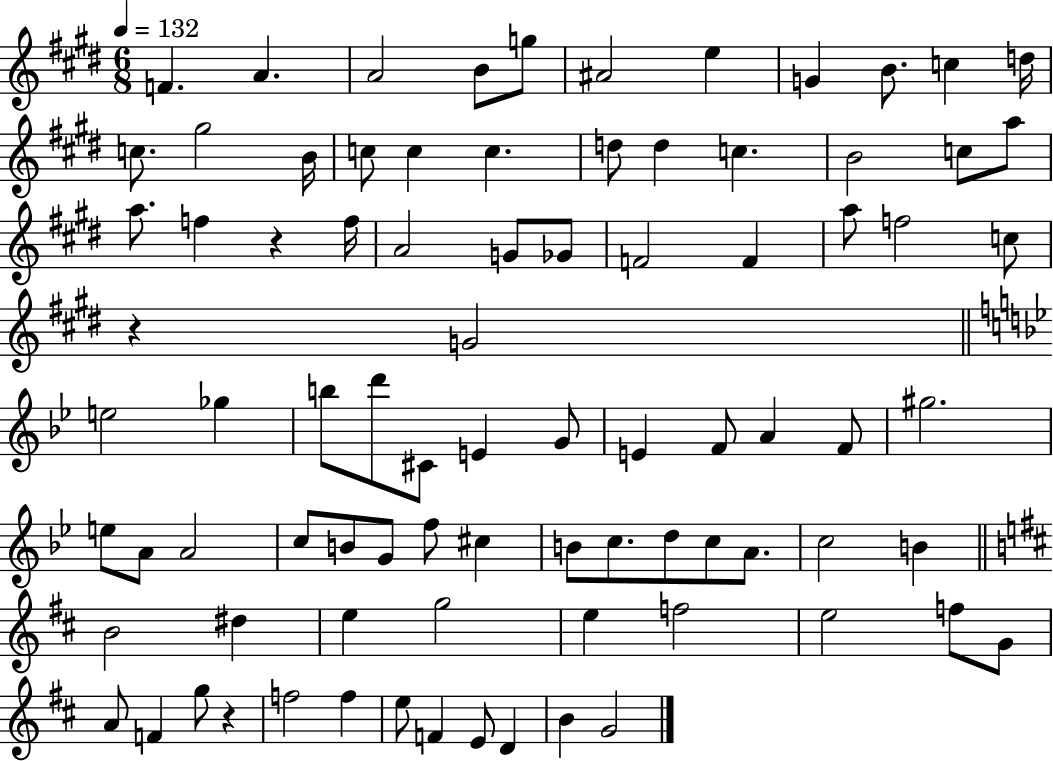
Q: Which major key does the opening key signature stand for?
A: E major